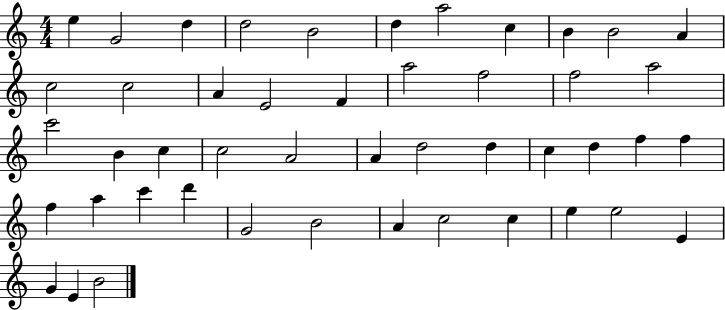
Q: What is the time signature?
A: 4/4